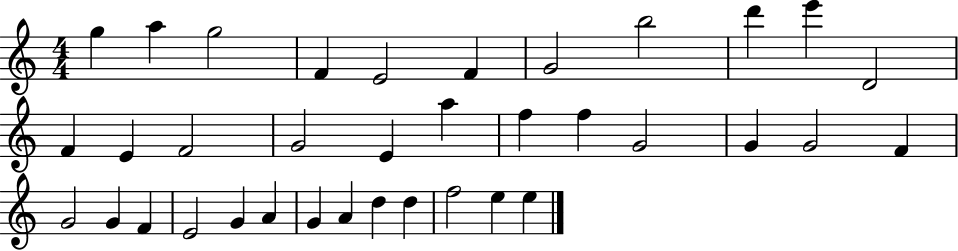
G5/q A5/q G5/h F4/q E4/h F4/q G4/h B5/h D6/q E6/q D4/h F4/q E4/q F4/h G4/h E4/q A5/q F5/q F5/q G4/h G4/q G4/h F4/q G4/h G4/q F4/q E4/h G4/q A4/q G4/q A4/q D5/q D5/q F5/h E5/q E5/q